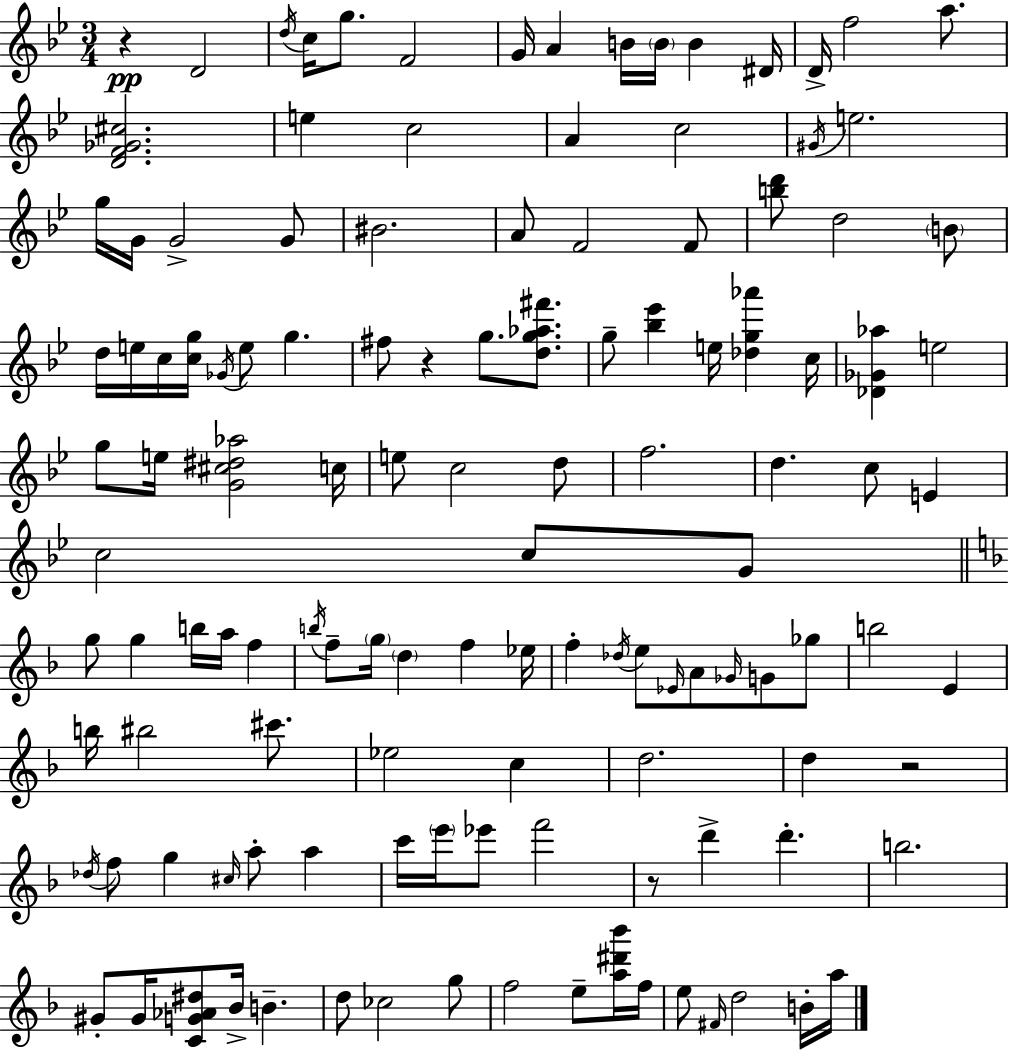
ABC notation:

X:1
T:
M:3/4
L:1/8
K:Gm
!pp!z2 D4 | {/d/2} c/2 g3/2 F4 | G/2 A2 =B/2 =B/2 =B2 ^D/2 | !accent!D/2 f4 a3/2 |
[DF_G^c]6 | =e2 c4 | A2 c4 | {/^G/2} =e6 |
g/2 G/2 !accent!G4 G | ^B6 | A F4 F | [=bd'] d4 =B |
d/2 =e/2 c/2 [cg]/2 {/_G/2} =e =g3 | ^f z2 g3/2 [dg_a^f']3/2 | !tenuto!g [be']2 =e/2 [_dg_a']2 c/2 | [_D_G_a]2 =e4 |
g =e/2 [G^c^d_a]4 =c/2 | =e c4 d | f6 | d3 c =E2 |
c4 c G ||
K:F
g g2 =b/2 a/2 f2 | {/=b/2} !tenuto!f g/2 d2 f2 _e/2 | .f2 {/_d/2} e {_E/2} A {_G/2} =G _g | =b4 E2 |
=b/2 ^b4 ^c'3/2 | _e4 c2 | d6 | d2 z4 |
{/_d/2} f g2 {^c/2} .a a2 | c'/2 e'/2 _e' f'4 | z !accent!d'2 .d'3 | =b6 |
.^G ^G/2 [C=G_A^d] !accent!B/2 !tenuto!=B3 | d _c4 g | f4 !tenuto!e [a^d'b']/2 f/2 | e {^F/2} d4 .=B/2 a/2 |]